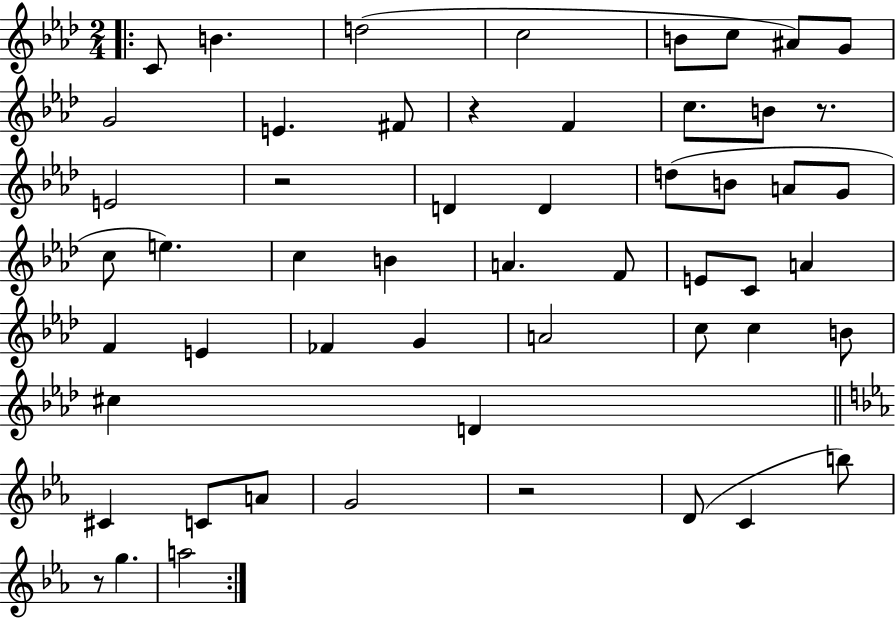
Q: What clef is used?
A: treble